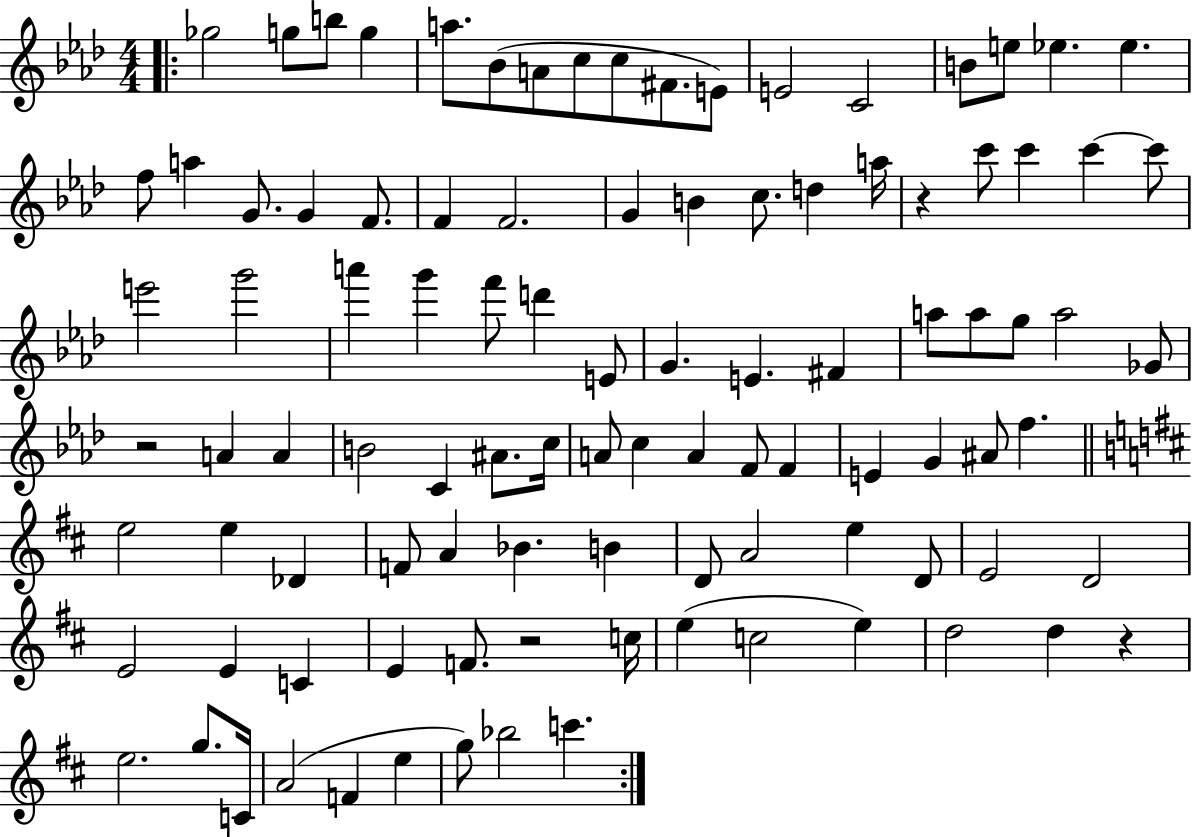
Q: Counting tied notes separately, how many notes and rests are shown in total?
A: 100